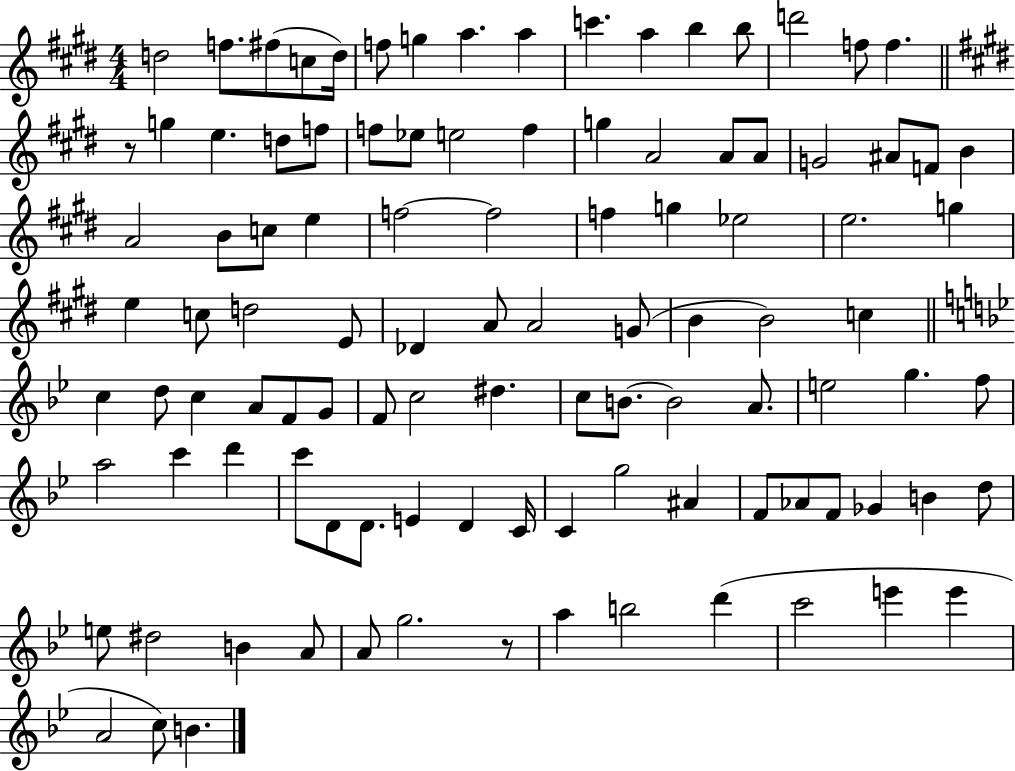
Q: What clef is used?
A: treble